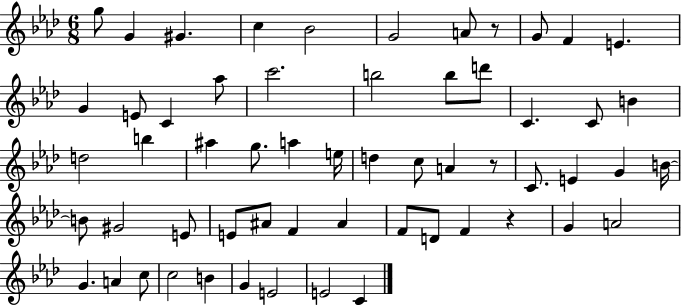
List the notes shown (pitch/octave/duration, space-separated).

G5/e G4/q G#4/q. C5/q Bb4/h G4/h A4/e R/e G4/e F4/q E4/q. G4/q E4/e C4/q Ab5/e C6/h. B5/h B5/e D6/e C4/q. C4/e B4/q D5/h B5/q A#5/q G5/e. A5/q E5/s D5/q C5/e A4/q R/e C4/e. E4/q G4/q B4/s B4/e G#4/h E4/e E4/e A#4/e F4/q A#4/q F4/e D4/e F4/q R/q G4/q A4/h G4/q. A4/q C5/e C5/h B4/q G4/q E4/h E4/h C4/q